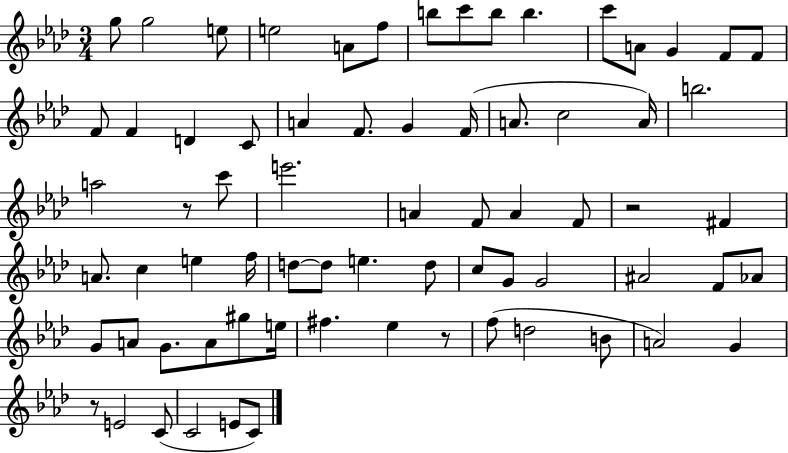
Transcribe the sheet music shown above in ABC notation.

X:1
T:
M:3/4
L:1/8
K:Ab
g g4 =e | =e4 =A f | =b c' =b =b3 | c' =A G2 F F |
F F2 =D2 C | =A2 F3/2 G2 (F/2 | =A3/2 c4 =A/2) | =b6 |
=a4 z c' | =e'6 | =A2 F =A2 F | z4 ^F2 |
=A3/2 c2 =e2 f/2 | =d- =d =e3 =d | c G G4 | ^A4 F _A |
G =A G3/2 =A ^g =e/2 | ^f3 e2 z | (f =d4 =B | =A4) G2 |
z =E4 (C | C4 =E C) |]